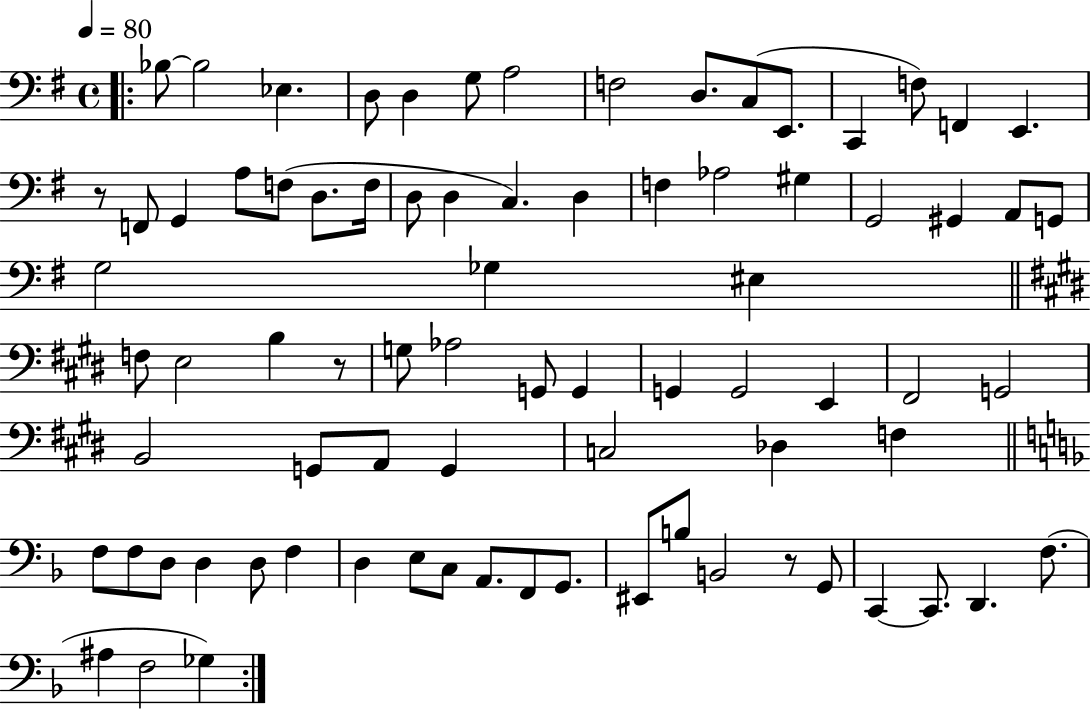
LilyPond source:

{
  \clef bass
  \time 4/4
  \defaultTimeSignature
  \key g \major
  \tempo 4 = 80
  \repeat volta 2 { \bar ".|:" bes8~ bes2 ees4. | d8 d4 g8 a2 | f2 d8. c8( e,8. | c,4 f8) f,4 e,4. | \break r8 f,8 g,4 a8 f8( d8. f16 | d8 d4 c4.) d4 | f4 aes2 gis4 | g,2 gis,4 a,8 g,8 | \break g2 ges4 eis4 | \bar "||" \break \key e \major f8 e2 b4 r8 | g8 aes2 g,8 g,4 | g,4 g,2 e,4 | fis,2 g,2 | \break b,2 g,8 a,8 g,4 | c2 des4 f4 | \bar "||" \break \key f \major f8 f8 d8 d4 d8 f4 | d4 e8 c8 a,8. f,8 g,8. | eis,8 b8 b,2 r8 g,8 | c,4~ c,8. d,4. f8.( | \break ais4 f2 ges4) | }
}